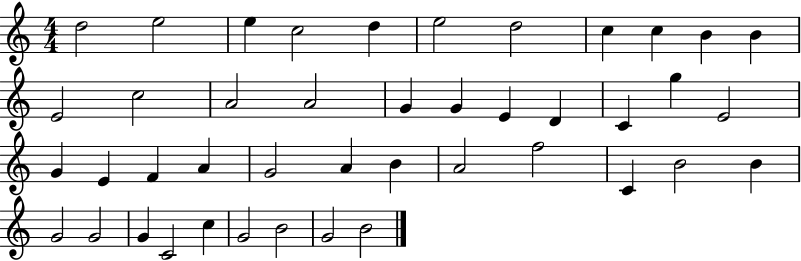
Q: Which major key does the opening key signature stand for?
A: C major